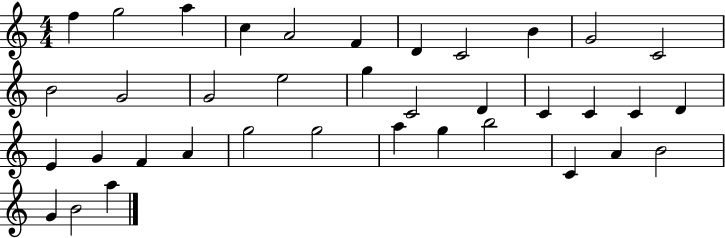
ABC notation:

X:1
T:
M:4/4
L:1/8
K:C
f2 g4 a2 | c2 A4 F2 | D2 C4 B2 | G4 C4 |
B4 G4 | G4 e4 | g2 C4 D2 | C2 C2 C2 D2 |
E2 G2 F2 A2 | g4 g4 | a2 g2 b4 | C2 A2 B4 |
G2 B4 a2 |]